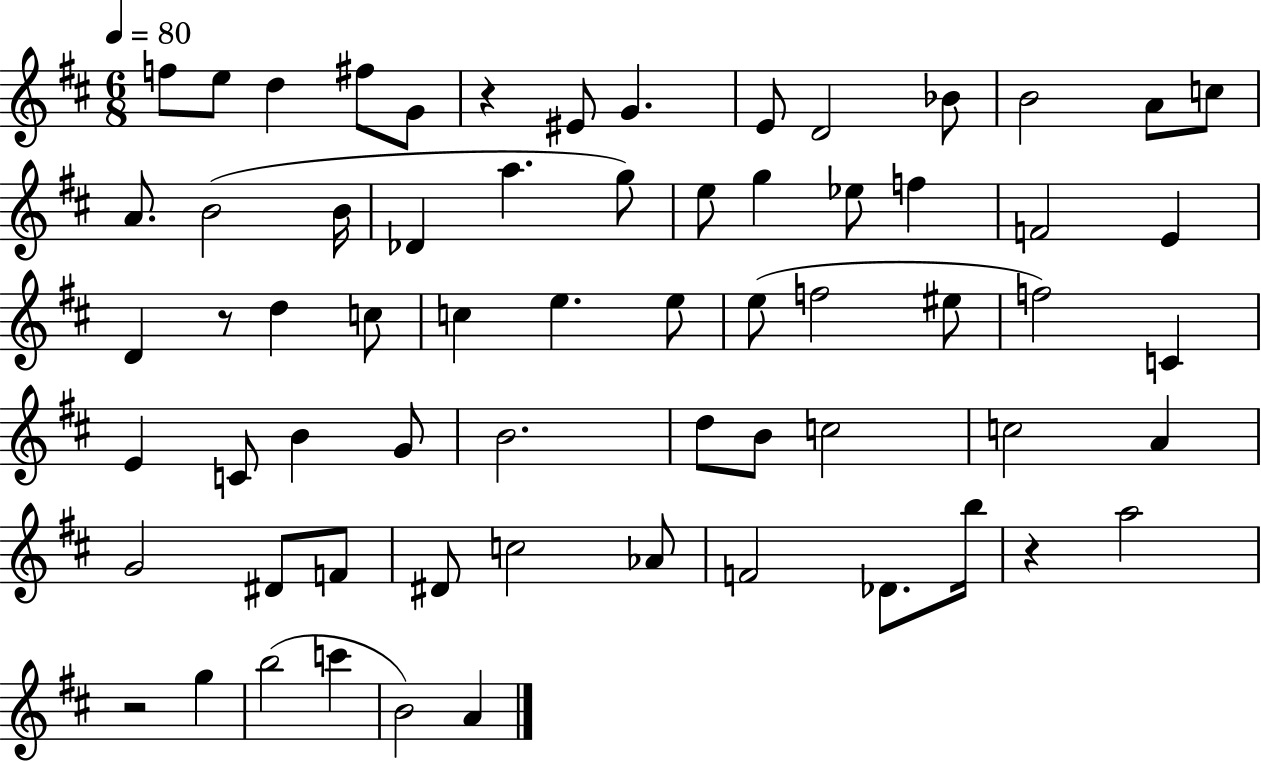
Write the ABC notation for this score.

X:1
T:
M:6/8
L:1/8
Q:1/4=80
K:D
=f e d2 ^f G | z2 ^E G3 | E D4 _B | B4 A =c |
A3/2 (B4 B/2 | _D2 a3 g) | e g2 _e =f2 | =F4 E2 |
D2 z d2 =c | =c2 e3 e | (e =f4 ^e | =f4) =C2 |
E2 =C B2 G | B6 | d B =c4 | =c4 A2 |
G4 ^D =F | ^D =c4 _A | =F4 _D3/2 b/2 | z2 a4 |
z4 g2 | (b4 =c'2 | B4) A2 |]